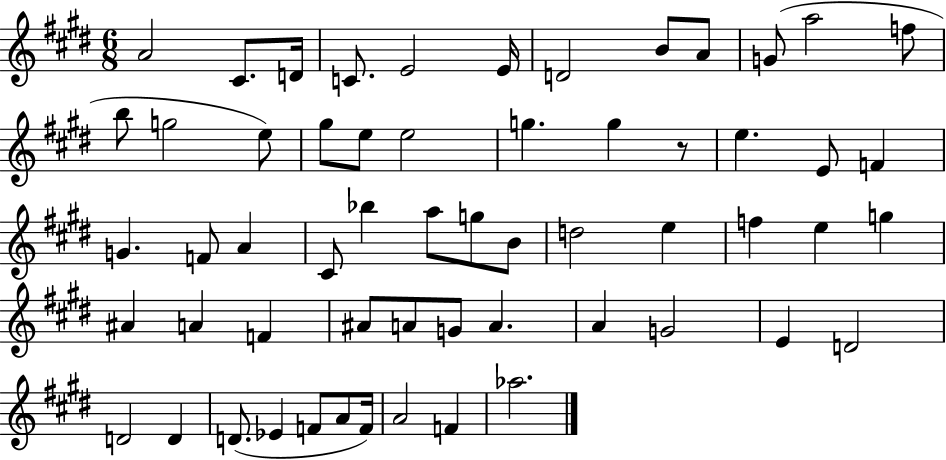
A4/h C#4/e. D4/s C4/e. E4/h E4/s D4/h B4/e A4/e G4/e A5/h F5/e B5/e G5/h E5/e G#5/e E5/e E5/h G5/q. G5/q R/e E5/q. E4/e F4/q G4/q. F4/e A4/q C#4/e Bb5/q A5/e G5/e B4/e D5/h E5/q F5/q E5/q G5/q A#4/q A4/q F4/q A#4/e A4/e G4/e A4/q. A4/q G4/h E4/q D4/h D4/h D4/q D4/e. Eb4/q F4/e A4/e F4/s A4/h F4/q Ab5/h.